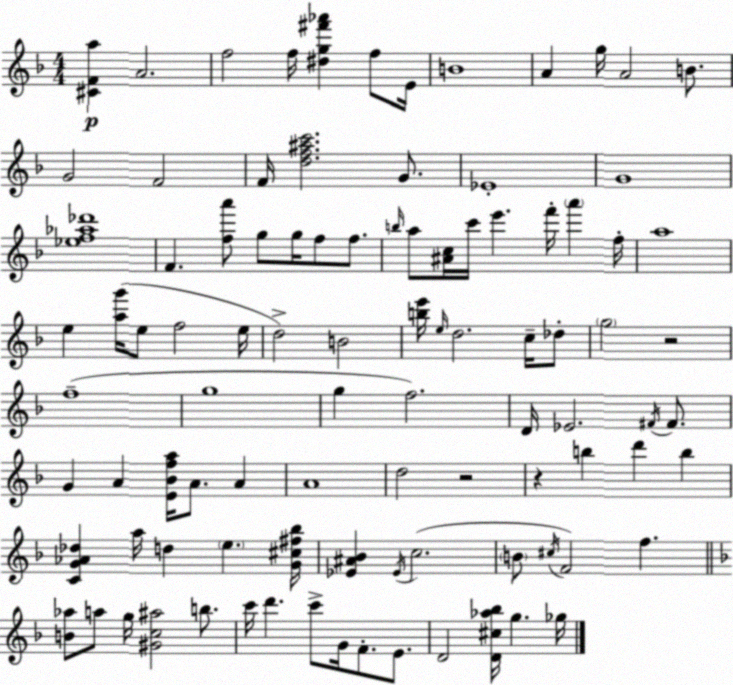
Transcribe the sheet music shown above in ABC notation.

X:1
T:
M:4/4
L:1/8
K:F
!p![^CFa]2 A6 | f4 f/2 [^dg^f'_a']2 =f E/2 | =B8 | A2 g/2 A4 =B3/2 |
G4 F4 | F/2 [df^ac']6 G3/2 | ._E8 | G8 |
[_ef_a_d']8 | F3 [fa'] g g/2 f f3/2 | {=b/2} a [^Ac]/2 c'/2 e'3 .f'/2 =a'2 .f/2 | a8 |
e2 ([ag']/2 e f4 e/2 | !accent!d4) =B4 | [=be']/2 {e/2} d6 !tenuto!c/2 ._d | g4 z4 |
(!tenuto!f8 | g8 | g2 f6) | D/2 _E6 {/^F/2} ^F3/2 |
G2 A2 [EBfa]/2 A3/2 A2 | A8 | d4 z4 | z2 =b2 d'2 =b2 |
[CG_A_d]2 =a/2 =d2 e3 [G^c^fb]/2 | [_E^AB]2 {/_E/2} (c6 | =B {/^c/2} F4) f3 ||
K:F
[=B_a] =a g/2 [^Gc^a]4 =b3/2 | c'/2 d'3 !accent!c' G/2 .F3/2 E3/2 | D4 [D^c_ab]/2 g3 _g/2 |]